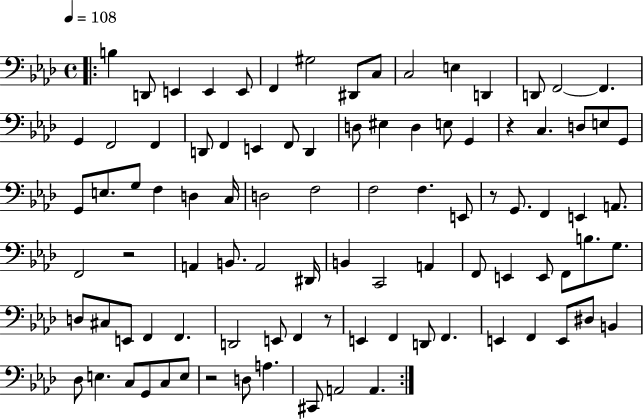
{
  \clef bass
  \time 4/4
  \defaultTimeSignature
  \key aes \major
  \tempo 4 = 108
  \repeat volta 2 { \bar ".|:" b4 d,8 e,4 e,4 e,8 | f,4 gis2 dis,8 c8 | c2 e4 d,4 | d,8 f,2~ f,4. | \break g,4 f,2 f,4 | d,8 f,4 e,4 f,8 d,4 | d8 eis4 d4 e8 g,4 | r4 c4. d8 e8 g,8 | \break g,8 e8. g8 f4 d4 c16 | d2 f2 | f2 f4. e,8 | r8 g,8. f,4 e,4 a,8. | \break f,2 r2 | a,4 b,8. a,2 dis,16 | b,4 c,2 a,4 | f,8 e,4 e,8 f,8 b8. g8. | \break d8 cis8 e,8 f,4 f,4. | d,2 e,8 f,4 r8 | e,4 f,4 d,8 f,4. | e,4 f,4 e,8 dis8 b,4 | \break des8 e4. c8 g,8 c8 e8 | r2 d8 a4. | cis,8 a,2 a,4. | }
}